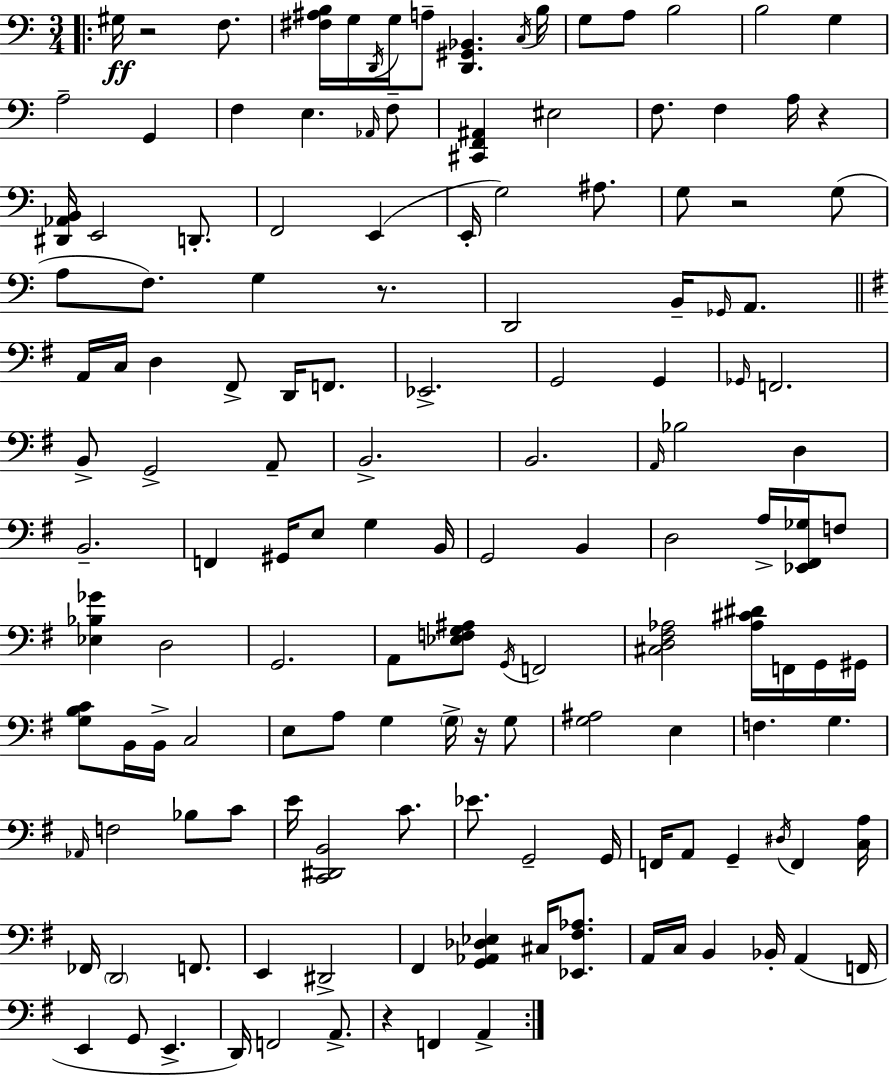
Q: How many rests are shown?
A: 6